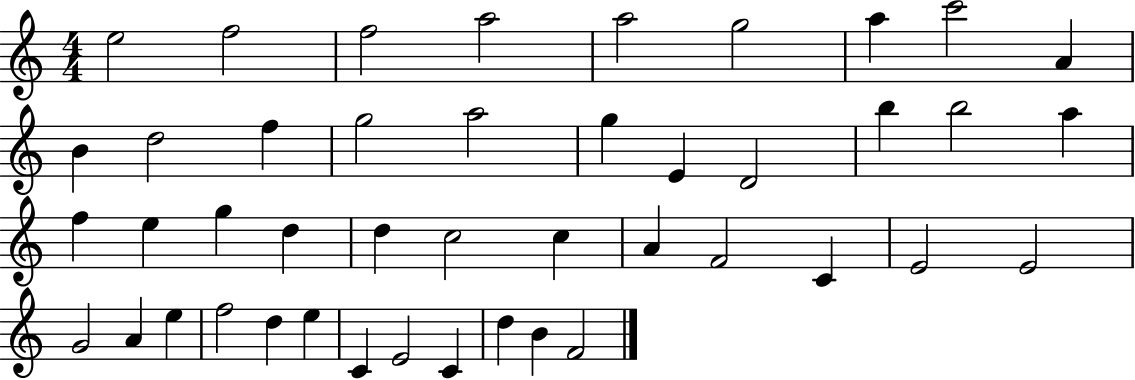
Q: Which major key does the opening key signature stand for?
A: C major